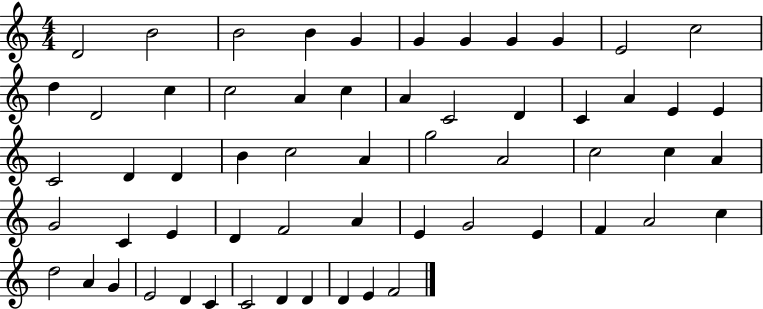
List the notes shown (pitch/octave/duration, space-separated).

D4/h B4/h B4/h B4/q G4/q G4/q G4/q G4/q G4/q E4/h C5/h D5/q D4/h C5/q C5/h A4/q C5/q A4/q C4/h D4/q C4/q A4/q E4/q E4/q C4/h D4/q D4/q B4/q C5/h A4/q G5/h A4/h C5/h C5/q A4/q G4/h C4/q E4/q D4/q F4/h A4/q E4/q G4/h E4/q F4/q A4/h C5/q D5/h A4/q G4/q E4/h D4/q C4/q C4/h D4/q D4/q D4/q E4/q F4/h